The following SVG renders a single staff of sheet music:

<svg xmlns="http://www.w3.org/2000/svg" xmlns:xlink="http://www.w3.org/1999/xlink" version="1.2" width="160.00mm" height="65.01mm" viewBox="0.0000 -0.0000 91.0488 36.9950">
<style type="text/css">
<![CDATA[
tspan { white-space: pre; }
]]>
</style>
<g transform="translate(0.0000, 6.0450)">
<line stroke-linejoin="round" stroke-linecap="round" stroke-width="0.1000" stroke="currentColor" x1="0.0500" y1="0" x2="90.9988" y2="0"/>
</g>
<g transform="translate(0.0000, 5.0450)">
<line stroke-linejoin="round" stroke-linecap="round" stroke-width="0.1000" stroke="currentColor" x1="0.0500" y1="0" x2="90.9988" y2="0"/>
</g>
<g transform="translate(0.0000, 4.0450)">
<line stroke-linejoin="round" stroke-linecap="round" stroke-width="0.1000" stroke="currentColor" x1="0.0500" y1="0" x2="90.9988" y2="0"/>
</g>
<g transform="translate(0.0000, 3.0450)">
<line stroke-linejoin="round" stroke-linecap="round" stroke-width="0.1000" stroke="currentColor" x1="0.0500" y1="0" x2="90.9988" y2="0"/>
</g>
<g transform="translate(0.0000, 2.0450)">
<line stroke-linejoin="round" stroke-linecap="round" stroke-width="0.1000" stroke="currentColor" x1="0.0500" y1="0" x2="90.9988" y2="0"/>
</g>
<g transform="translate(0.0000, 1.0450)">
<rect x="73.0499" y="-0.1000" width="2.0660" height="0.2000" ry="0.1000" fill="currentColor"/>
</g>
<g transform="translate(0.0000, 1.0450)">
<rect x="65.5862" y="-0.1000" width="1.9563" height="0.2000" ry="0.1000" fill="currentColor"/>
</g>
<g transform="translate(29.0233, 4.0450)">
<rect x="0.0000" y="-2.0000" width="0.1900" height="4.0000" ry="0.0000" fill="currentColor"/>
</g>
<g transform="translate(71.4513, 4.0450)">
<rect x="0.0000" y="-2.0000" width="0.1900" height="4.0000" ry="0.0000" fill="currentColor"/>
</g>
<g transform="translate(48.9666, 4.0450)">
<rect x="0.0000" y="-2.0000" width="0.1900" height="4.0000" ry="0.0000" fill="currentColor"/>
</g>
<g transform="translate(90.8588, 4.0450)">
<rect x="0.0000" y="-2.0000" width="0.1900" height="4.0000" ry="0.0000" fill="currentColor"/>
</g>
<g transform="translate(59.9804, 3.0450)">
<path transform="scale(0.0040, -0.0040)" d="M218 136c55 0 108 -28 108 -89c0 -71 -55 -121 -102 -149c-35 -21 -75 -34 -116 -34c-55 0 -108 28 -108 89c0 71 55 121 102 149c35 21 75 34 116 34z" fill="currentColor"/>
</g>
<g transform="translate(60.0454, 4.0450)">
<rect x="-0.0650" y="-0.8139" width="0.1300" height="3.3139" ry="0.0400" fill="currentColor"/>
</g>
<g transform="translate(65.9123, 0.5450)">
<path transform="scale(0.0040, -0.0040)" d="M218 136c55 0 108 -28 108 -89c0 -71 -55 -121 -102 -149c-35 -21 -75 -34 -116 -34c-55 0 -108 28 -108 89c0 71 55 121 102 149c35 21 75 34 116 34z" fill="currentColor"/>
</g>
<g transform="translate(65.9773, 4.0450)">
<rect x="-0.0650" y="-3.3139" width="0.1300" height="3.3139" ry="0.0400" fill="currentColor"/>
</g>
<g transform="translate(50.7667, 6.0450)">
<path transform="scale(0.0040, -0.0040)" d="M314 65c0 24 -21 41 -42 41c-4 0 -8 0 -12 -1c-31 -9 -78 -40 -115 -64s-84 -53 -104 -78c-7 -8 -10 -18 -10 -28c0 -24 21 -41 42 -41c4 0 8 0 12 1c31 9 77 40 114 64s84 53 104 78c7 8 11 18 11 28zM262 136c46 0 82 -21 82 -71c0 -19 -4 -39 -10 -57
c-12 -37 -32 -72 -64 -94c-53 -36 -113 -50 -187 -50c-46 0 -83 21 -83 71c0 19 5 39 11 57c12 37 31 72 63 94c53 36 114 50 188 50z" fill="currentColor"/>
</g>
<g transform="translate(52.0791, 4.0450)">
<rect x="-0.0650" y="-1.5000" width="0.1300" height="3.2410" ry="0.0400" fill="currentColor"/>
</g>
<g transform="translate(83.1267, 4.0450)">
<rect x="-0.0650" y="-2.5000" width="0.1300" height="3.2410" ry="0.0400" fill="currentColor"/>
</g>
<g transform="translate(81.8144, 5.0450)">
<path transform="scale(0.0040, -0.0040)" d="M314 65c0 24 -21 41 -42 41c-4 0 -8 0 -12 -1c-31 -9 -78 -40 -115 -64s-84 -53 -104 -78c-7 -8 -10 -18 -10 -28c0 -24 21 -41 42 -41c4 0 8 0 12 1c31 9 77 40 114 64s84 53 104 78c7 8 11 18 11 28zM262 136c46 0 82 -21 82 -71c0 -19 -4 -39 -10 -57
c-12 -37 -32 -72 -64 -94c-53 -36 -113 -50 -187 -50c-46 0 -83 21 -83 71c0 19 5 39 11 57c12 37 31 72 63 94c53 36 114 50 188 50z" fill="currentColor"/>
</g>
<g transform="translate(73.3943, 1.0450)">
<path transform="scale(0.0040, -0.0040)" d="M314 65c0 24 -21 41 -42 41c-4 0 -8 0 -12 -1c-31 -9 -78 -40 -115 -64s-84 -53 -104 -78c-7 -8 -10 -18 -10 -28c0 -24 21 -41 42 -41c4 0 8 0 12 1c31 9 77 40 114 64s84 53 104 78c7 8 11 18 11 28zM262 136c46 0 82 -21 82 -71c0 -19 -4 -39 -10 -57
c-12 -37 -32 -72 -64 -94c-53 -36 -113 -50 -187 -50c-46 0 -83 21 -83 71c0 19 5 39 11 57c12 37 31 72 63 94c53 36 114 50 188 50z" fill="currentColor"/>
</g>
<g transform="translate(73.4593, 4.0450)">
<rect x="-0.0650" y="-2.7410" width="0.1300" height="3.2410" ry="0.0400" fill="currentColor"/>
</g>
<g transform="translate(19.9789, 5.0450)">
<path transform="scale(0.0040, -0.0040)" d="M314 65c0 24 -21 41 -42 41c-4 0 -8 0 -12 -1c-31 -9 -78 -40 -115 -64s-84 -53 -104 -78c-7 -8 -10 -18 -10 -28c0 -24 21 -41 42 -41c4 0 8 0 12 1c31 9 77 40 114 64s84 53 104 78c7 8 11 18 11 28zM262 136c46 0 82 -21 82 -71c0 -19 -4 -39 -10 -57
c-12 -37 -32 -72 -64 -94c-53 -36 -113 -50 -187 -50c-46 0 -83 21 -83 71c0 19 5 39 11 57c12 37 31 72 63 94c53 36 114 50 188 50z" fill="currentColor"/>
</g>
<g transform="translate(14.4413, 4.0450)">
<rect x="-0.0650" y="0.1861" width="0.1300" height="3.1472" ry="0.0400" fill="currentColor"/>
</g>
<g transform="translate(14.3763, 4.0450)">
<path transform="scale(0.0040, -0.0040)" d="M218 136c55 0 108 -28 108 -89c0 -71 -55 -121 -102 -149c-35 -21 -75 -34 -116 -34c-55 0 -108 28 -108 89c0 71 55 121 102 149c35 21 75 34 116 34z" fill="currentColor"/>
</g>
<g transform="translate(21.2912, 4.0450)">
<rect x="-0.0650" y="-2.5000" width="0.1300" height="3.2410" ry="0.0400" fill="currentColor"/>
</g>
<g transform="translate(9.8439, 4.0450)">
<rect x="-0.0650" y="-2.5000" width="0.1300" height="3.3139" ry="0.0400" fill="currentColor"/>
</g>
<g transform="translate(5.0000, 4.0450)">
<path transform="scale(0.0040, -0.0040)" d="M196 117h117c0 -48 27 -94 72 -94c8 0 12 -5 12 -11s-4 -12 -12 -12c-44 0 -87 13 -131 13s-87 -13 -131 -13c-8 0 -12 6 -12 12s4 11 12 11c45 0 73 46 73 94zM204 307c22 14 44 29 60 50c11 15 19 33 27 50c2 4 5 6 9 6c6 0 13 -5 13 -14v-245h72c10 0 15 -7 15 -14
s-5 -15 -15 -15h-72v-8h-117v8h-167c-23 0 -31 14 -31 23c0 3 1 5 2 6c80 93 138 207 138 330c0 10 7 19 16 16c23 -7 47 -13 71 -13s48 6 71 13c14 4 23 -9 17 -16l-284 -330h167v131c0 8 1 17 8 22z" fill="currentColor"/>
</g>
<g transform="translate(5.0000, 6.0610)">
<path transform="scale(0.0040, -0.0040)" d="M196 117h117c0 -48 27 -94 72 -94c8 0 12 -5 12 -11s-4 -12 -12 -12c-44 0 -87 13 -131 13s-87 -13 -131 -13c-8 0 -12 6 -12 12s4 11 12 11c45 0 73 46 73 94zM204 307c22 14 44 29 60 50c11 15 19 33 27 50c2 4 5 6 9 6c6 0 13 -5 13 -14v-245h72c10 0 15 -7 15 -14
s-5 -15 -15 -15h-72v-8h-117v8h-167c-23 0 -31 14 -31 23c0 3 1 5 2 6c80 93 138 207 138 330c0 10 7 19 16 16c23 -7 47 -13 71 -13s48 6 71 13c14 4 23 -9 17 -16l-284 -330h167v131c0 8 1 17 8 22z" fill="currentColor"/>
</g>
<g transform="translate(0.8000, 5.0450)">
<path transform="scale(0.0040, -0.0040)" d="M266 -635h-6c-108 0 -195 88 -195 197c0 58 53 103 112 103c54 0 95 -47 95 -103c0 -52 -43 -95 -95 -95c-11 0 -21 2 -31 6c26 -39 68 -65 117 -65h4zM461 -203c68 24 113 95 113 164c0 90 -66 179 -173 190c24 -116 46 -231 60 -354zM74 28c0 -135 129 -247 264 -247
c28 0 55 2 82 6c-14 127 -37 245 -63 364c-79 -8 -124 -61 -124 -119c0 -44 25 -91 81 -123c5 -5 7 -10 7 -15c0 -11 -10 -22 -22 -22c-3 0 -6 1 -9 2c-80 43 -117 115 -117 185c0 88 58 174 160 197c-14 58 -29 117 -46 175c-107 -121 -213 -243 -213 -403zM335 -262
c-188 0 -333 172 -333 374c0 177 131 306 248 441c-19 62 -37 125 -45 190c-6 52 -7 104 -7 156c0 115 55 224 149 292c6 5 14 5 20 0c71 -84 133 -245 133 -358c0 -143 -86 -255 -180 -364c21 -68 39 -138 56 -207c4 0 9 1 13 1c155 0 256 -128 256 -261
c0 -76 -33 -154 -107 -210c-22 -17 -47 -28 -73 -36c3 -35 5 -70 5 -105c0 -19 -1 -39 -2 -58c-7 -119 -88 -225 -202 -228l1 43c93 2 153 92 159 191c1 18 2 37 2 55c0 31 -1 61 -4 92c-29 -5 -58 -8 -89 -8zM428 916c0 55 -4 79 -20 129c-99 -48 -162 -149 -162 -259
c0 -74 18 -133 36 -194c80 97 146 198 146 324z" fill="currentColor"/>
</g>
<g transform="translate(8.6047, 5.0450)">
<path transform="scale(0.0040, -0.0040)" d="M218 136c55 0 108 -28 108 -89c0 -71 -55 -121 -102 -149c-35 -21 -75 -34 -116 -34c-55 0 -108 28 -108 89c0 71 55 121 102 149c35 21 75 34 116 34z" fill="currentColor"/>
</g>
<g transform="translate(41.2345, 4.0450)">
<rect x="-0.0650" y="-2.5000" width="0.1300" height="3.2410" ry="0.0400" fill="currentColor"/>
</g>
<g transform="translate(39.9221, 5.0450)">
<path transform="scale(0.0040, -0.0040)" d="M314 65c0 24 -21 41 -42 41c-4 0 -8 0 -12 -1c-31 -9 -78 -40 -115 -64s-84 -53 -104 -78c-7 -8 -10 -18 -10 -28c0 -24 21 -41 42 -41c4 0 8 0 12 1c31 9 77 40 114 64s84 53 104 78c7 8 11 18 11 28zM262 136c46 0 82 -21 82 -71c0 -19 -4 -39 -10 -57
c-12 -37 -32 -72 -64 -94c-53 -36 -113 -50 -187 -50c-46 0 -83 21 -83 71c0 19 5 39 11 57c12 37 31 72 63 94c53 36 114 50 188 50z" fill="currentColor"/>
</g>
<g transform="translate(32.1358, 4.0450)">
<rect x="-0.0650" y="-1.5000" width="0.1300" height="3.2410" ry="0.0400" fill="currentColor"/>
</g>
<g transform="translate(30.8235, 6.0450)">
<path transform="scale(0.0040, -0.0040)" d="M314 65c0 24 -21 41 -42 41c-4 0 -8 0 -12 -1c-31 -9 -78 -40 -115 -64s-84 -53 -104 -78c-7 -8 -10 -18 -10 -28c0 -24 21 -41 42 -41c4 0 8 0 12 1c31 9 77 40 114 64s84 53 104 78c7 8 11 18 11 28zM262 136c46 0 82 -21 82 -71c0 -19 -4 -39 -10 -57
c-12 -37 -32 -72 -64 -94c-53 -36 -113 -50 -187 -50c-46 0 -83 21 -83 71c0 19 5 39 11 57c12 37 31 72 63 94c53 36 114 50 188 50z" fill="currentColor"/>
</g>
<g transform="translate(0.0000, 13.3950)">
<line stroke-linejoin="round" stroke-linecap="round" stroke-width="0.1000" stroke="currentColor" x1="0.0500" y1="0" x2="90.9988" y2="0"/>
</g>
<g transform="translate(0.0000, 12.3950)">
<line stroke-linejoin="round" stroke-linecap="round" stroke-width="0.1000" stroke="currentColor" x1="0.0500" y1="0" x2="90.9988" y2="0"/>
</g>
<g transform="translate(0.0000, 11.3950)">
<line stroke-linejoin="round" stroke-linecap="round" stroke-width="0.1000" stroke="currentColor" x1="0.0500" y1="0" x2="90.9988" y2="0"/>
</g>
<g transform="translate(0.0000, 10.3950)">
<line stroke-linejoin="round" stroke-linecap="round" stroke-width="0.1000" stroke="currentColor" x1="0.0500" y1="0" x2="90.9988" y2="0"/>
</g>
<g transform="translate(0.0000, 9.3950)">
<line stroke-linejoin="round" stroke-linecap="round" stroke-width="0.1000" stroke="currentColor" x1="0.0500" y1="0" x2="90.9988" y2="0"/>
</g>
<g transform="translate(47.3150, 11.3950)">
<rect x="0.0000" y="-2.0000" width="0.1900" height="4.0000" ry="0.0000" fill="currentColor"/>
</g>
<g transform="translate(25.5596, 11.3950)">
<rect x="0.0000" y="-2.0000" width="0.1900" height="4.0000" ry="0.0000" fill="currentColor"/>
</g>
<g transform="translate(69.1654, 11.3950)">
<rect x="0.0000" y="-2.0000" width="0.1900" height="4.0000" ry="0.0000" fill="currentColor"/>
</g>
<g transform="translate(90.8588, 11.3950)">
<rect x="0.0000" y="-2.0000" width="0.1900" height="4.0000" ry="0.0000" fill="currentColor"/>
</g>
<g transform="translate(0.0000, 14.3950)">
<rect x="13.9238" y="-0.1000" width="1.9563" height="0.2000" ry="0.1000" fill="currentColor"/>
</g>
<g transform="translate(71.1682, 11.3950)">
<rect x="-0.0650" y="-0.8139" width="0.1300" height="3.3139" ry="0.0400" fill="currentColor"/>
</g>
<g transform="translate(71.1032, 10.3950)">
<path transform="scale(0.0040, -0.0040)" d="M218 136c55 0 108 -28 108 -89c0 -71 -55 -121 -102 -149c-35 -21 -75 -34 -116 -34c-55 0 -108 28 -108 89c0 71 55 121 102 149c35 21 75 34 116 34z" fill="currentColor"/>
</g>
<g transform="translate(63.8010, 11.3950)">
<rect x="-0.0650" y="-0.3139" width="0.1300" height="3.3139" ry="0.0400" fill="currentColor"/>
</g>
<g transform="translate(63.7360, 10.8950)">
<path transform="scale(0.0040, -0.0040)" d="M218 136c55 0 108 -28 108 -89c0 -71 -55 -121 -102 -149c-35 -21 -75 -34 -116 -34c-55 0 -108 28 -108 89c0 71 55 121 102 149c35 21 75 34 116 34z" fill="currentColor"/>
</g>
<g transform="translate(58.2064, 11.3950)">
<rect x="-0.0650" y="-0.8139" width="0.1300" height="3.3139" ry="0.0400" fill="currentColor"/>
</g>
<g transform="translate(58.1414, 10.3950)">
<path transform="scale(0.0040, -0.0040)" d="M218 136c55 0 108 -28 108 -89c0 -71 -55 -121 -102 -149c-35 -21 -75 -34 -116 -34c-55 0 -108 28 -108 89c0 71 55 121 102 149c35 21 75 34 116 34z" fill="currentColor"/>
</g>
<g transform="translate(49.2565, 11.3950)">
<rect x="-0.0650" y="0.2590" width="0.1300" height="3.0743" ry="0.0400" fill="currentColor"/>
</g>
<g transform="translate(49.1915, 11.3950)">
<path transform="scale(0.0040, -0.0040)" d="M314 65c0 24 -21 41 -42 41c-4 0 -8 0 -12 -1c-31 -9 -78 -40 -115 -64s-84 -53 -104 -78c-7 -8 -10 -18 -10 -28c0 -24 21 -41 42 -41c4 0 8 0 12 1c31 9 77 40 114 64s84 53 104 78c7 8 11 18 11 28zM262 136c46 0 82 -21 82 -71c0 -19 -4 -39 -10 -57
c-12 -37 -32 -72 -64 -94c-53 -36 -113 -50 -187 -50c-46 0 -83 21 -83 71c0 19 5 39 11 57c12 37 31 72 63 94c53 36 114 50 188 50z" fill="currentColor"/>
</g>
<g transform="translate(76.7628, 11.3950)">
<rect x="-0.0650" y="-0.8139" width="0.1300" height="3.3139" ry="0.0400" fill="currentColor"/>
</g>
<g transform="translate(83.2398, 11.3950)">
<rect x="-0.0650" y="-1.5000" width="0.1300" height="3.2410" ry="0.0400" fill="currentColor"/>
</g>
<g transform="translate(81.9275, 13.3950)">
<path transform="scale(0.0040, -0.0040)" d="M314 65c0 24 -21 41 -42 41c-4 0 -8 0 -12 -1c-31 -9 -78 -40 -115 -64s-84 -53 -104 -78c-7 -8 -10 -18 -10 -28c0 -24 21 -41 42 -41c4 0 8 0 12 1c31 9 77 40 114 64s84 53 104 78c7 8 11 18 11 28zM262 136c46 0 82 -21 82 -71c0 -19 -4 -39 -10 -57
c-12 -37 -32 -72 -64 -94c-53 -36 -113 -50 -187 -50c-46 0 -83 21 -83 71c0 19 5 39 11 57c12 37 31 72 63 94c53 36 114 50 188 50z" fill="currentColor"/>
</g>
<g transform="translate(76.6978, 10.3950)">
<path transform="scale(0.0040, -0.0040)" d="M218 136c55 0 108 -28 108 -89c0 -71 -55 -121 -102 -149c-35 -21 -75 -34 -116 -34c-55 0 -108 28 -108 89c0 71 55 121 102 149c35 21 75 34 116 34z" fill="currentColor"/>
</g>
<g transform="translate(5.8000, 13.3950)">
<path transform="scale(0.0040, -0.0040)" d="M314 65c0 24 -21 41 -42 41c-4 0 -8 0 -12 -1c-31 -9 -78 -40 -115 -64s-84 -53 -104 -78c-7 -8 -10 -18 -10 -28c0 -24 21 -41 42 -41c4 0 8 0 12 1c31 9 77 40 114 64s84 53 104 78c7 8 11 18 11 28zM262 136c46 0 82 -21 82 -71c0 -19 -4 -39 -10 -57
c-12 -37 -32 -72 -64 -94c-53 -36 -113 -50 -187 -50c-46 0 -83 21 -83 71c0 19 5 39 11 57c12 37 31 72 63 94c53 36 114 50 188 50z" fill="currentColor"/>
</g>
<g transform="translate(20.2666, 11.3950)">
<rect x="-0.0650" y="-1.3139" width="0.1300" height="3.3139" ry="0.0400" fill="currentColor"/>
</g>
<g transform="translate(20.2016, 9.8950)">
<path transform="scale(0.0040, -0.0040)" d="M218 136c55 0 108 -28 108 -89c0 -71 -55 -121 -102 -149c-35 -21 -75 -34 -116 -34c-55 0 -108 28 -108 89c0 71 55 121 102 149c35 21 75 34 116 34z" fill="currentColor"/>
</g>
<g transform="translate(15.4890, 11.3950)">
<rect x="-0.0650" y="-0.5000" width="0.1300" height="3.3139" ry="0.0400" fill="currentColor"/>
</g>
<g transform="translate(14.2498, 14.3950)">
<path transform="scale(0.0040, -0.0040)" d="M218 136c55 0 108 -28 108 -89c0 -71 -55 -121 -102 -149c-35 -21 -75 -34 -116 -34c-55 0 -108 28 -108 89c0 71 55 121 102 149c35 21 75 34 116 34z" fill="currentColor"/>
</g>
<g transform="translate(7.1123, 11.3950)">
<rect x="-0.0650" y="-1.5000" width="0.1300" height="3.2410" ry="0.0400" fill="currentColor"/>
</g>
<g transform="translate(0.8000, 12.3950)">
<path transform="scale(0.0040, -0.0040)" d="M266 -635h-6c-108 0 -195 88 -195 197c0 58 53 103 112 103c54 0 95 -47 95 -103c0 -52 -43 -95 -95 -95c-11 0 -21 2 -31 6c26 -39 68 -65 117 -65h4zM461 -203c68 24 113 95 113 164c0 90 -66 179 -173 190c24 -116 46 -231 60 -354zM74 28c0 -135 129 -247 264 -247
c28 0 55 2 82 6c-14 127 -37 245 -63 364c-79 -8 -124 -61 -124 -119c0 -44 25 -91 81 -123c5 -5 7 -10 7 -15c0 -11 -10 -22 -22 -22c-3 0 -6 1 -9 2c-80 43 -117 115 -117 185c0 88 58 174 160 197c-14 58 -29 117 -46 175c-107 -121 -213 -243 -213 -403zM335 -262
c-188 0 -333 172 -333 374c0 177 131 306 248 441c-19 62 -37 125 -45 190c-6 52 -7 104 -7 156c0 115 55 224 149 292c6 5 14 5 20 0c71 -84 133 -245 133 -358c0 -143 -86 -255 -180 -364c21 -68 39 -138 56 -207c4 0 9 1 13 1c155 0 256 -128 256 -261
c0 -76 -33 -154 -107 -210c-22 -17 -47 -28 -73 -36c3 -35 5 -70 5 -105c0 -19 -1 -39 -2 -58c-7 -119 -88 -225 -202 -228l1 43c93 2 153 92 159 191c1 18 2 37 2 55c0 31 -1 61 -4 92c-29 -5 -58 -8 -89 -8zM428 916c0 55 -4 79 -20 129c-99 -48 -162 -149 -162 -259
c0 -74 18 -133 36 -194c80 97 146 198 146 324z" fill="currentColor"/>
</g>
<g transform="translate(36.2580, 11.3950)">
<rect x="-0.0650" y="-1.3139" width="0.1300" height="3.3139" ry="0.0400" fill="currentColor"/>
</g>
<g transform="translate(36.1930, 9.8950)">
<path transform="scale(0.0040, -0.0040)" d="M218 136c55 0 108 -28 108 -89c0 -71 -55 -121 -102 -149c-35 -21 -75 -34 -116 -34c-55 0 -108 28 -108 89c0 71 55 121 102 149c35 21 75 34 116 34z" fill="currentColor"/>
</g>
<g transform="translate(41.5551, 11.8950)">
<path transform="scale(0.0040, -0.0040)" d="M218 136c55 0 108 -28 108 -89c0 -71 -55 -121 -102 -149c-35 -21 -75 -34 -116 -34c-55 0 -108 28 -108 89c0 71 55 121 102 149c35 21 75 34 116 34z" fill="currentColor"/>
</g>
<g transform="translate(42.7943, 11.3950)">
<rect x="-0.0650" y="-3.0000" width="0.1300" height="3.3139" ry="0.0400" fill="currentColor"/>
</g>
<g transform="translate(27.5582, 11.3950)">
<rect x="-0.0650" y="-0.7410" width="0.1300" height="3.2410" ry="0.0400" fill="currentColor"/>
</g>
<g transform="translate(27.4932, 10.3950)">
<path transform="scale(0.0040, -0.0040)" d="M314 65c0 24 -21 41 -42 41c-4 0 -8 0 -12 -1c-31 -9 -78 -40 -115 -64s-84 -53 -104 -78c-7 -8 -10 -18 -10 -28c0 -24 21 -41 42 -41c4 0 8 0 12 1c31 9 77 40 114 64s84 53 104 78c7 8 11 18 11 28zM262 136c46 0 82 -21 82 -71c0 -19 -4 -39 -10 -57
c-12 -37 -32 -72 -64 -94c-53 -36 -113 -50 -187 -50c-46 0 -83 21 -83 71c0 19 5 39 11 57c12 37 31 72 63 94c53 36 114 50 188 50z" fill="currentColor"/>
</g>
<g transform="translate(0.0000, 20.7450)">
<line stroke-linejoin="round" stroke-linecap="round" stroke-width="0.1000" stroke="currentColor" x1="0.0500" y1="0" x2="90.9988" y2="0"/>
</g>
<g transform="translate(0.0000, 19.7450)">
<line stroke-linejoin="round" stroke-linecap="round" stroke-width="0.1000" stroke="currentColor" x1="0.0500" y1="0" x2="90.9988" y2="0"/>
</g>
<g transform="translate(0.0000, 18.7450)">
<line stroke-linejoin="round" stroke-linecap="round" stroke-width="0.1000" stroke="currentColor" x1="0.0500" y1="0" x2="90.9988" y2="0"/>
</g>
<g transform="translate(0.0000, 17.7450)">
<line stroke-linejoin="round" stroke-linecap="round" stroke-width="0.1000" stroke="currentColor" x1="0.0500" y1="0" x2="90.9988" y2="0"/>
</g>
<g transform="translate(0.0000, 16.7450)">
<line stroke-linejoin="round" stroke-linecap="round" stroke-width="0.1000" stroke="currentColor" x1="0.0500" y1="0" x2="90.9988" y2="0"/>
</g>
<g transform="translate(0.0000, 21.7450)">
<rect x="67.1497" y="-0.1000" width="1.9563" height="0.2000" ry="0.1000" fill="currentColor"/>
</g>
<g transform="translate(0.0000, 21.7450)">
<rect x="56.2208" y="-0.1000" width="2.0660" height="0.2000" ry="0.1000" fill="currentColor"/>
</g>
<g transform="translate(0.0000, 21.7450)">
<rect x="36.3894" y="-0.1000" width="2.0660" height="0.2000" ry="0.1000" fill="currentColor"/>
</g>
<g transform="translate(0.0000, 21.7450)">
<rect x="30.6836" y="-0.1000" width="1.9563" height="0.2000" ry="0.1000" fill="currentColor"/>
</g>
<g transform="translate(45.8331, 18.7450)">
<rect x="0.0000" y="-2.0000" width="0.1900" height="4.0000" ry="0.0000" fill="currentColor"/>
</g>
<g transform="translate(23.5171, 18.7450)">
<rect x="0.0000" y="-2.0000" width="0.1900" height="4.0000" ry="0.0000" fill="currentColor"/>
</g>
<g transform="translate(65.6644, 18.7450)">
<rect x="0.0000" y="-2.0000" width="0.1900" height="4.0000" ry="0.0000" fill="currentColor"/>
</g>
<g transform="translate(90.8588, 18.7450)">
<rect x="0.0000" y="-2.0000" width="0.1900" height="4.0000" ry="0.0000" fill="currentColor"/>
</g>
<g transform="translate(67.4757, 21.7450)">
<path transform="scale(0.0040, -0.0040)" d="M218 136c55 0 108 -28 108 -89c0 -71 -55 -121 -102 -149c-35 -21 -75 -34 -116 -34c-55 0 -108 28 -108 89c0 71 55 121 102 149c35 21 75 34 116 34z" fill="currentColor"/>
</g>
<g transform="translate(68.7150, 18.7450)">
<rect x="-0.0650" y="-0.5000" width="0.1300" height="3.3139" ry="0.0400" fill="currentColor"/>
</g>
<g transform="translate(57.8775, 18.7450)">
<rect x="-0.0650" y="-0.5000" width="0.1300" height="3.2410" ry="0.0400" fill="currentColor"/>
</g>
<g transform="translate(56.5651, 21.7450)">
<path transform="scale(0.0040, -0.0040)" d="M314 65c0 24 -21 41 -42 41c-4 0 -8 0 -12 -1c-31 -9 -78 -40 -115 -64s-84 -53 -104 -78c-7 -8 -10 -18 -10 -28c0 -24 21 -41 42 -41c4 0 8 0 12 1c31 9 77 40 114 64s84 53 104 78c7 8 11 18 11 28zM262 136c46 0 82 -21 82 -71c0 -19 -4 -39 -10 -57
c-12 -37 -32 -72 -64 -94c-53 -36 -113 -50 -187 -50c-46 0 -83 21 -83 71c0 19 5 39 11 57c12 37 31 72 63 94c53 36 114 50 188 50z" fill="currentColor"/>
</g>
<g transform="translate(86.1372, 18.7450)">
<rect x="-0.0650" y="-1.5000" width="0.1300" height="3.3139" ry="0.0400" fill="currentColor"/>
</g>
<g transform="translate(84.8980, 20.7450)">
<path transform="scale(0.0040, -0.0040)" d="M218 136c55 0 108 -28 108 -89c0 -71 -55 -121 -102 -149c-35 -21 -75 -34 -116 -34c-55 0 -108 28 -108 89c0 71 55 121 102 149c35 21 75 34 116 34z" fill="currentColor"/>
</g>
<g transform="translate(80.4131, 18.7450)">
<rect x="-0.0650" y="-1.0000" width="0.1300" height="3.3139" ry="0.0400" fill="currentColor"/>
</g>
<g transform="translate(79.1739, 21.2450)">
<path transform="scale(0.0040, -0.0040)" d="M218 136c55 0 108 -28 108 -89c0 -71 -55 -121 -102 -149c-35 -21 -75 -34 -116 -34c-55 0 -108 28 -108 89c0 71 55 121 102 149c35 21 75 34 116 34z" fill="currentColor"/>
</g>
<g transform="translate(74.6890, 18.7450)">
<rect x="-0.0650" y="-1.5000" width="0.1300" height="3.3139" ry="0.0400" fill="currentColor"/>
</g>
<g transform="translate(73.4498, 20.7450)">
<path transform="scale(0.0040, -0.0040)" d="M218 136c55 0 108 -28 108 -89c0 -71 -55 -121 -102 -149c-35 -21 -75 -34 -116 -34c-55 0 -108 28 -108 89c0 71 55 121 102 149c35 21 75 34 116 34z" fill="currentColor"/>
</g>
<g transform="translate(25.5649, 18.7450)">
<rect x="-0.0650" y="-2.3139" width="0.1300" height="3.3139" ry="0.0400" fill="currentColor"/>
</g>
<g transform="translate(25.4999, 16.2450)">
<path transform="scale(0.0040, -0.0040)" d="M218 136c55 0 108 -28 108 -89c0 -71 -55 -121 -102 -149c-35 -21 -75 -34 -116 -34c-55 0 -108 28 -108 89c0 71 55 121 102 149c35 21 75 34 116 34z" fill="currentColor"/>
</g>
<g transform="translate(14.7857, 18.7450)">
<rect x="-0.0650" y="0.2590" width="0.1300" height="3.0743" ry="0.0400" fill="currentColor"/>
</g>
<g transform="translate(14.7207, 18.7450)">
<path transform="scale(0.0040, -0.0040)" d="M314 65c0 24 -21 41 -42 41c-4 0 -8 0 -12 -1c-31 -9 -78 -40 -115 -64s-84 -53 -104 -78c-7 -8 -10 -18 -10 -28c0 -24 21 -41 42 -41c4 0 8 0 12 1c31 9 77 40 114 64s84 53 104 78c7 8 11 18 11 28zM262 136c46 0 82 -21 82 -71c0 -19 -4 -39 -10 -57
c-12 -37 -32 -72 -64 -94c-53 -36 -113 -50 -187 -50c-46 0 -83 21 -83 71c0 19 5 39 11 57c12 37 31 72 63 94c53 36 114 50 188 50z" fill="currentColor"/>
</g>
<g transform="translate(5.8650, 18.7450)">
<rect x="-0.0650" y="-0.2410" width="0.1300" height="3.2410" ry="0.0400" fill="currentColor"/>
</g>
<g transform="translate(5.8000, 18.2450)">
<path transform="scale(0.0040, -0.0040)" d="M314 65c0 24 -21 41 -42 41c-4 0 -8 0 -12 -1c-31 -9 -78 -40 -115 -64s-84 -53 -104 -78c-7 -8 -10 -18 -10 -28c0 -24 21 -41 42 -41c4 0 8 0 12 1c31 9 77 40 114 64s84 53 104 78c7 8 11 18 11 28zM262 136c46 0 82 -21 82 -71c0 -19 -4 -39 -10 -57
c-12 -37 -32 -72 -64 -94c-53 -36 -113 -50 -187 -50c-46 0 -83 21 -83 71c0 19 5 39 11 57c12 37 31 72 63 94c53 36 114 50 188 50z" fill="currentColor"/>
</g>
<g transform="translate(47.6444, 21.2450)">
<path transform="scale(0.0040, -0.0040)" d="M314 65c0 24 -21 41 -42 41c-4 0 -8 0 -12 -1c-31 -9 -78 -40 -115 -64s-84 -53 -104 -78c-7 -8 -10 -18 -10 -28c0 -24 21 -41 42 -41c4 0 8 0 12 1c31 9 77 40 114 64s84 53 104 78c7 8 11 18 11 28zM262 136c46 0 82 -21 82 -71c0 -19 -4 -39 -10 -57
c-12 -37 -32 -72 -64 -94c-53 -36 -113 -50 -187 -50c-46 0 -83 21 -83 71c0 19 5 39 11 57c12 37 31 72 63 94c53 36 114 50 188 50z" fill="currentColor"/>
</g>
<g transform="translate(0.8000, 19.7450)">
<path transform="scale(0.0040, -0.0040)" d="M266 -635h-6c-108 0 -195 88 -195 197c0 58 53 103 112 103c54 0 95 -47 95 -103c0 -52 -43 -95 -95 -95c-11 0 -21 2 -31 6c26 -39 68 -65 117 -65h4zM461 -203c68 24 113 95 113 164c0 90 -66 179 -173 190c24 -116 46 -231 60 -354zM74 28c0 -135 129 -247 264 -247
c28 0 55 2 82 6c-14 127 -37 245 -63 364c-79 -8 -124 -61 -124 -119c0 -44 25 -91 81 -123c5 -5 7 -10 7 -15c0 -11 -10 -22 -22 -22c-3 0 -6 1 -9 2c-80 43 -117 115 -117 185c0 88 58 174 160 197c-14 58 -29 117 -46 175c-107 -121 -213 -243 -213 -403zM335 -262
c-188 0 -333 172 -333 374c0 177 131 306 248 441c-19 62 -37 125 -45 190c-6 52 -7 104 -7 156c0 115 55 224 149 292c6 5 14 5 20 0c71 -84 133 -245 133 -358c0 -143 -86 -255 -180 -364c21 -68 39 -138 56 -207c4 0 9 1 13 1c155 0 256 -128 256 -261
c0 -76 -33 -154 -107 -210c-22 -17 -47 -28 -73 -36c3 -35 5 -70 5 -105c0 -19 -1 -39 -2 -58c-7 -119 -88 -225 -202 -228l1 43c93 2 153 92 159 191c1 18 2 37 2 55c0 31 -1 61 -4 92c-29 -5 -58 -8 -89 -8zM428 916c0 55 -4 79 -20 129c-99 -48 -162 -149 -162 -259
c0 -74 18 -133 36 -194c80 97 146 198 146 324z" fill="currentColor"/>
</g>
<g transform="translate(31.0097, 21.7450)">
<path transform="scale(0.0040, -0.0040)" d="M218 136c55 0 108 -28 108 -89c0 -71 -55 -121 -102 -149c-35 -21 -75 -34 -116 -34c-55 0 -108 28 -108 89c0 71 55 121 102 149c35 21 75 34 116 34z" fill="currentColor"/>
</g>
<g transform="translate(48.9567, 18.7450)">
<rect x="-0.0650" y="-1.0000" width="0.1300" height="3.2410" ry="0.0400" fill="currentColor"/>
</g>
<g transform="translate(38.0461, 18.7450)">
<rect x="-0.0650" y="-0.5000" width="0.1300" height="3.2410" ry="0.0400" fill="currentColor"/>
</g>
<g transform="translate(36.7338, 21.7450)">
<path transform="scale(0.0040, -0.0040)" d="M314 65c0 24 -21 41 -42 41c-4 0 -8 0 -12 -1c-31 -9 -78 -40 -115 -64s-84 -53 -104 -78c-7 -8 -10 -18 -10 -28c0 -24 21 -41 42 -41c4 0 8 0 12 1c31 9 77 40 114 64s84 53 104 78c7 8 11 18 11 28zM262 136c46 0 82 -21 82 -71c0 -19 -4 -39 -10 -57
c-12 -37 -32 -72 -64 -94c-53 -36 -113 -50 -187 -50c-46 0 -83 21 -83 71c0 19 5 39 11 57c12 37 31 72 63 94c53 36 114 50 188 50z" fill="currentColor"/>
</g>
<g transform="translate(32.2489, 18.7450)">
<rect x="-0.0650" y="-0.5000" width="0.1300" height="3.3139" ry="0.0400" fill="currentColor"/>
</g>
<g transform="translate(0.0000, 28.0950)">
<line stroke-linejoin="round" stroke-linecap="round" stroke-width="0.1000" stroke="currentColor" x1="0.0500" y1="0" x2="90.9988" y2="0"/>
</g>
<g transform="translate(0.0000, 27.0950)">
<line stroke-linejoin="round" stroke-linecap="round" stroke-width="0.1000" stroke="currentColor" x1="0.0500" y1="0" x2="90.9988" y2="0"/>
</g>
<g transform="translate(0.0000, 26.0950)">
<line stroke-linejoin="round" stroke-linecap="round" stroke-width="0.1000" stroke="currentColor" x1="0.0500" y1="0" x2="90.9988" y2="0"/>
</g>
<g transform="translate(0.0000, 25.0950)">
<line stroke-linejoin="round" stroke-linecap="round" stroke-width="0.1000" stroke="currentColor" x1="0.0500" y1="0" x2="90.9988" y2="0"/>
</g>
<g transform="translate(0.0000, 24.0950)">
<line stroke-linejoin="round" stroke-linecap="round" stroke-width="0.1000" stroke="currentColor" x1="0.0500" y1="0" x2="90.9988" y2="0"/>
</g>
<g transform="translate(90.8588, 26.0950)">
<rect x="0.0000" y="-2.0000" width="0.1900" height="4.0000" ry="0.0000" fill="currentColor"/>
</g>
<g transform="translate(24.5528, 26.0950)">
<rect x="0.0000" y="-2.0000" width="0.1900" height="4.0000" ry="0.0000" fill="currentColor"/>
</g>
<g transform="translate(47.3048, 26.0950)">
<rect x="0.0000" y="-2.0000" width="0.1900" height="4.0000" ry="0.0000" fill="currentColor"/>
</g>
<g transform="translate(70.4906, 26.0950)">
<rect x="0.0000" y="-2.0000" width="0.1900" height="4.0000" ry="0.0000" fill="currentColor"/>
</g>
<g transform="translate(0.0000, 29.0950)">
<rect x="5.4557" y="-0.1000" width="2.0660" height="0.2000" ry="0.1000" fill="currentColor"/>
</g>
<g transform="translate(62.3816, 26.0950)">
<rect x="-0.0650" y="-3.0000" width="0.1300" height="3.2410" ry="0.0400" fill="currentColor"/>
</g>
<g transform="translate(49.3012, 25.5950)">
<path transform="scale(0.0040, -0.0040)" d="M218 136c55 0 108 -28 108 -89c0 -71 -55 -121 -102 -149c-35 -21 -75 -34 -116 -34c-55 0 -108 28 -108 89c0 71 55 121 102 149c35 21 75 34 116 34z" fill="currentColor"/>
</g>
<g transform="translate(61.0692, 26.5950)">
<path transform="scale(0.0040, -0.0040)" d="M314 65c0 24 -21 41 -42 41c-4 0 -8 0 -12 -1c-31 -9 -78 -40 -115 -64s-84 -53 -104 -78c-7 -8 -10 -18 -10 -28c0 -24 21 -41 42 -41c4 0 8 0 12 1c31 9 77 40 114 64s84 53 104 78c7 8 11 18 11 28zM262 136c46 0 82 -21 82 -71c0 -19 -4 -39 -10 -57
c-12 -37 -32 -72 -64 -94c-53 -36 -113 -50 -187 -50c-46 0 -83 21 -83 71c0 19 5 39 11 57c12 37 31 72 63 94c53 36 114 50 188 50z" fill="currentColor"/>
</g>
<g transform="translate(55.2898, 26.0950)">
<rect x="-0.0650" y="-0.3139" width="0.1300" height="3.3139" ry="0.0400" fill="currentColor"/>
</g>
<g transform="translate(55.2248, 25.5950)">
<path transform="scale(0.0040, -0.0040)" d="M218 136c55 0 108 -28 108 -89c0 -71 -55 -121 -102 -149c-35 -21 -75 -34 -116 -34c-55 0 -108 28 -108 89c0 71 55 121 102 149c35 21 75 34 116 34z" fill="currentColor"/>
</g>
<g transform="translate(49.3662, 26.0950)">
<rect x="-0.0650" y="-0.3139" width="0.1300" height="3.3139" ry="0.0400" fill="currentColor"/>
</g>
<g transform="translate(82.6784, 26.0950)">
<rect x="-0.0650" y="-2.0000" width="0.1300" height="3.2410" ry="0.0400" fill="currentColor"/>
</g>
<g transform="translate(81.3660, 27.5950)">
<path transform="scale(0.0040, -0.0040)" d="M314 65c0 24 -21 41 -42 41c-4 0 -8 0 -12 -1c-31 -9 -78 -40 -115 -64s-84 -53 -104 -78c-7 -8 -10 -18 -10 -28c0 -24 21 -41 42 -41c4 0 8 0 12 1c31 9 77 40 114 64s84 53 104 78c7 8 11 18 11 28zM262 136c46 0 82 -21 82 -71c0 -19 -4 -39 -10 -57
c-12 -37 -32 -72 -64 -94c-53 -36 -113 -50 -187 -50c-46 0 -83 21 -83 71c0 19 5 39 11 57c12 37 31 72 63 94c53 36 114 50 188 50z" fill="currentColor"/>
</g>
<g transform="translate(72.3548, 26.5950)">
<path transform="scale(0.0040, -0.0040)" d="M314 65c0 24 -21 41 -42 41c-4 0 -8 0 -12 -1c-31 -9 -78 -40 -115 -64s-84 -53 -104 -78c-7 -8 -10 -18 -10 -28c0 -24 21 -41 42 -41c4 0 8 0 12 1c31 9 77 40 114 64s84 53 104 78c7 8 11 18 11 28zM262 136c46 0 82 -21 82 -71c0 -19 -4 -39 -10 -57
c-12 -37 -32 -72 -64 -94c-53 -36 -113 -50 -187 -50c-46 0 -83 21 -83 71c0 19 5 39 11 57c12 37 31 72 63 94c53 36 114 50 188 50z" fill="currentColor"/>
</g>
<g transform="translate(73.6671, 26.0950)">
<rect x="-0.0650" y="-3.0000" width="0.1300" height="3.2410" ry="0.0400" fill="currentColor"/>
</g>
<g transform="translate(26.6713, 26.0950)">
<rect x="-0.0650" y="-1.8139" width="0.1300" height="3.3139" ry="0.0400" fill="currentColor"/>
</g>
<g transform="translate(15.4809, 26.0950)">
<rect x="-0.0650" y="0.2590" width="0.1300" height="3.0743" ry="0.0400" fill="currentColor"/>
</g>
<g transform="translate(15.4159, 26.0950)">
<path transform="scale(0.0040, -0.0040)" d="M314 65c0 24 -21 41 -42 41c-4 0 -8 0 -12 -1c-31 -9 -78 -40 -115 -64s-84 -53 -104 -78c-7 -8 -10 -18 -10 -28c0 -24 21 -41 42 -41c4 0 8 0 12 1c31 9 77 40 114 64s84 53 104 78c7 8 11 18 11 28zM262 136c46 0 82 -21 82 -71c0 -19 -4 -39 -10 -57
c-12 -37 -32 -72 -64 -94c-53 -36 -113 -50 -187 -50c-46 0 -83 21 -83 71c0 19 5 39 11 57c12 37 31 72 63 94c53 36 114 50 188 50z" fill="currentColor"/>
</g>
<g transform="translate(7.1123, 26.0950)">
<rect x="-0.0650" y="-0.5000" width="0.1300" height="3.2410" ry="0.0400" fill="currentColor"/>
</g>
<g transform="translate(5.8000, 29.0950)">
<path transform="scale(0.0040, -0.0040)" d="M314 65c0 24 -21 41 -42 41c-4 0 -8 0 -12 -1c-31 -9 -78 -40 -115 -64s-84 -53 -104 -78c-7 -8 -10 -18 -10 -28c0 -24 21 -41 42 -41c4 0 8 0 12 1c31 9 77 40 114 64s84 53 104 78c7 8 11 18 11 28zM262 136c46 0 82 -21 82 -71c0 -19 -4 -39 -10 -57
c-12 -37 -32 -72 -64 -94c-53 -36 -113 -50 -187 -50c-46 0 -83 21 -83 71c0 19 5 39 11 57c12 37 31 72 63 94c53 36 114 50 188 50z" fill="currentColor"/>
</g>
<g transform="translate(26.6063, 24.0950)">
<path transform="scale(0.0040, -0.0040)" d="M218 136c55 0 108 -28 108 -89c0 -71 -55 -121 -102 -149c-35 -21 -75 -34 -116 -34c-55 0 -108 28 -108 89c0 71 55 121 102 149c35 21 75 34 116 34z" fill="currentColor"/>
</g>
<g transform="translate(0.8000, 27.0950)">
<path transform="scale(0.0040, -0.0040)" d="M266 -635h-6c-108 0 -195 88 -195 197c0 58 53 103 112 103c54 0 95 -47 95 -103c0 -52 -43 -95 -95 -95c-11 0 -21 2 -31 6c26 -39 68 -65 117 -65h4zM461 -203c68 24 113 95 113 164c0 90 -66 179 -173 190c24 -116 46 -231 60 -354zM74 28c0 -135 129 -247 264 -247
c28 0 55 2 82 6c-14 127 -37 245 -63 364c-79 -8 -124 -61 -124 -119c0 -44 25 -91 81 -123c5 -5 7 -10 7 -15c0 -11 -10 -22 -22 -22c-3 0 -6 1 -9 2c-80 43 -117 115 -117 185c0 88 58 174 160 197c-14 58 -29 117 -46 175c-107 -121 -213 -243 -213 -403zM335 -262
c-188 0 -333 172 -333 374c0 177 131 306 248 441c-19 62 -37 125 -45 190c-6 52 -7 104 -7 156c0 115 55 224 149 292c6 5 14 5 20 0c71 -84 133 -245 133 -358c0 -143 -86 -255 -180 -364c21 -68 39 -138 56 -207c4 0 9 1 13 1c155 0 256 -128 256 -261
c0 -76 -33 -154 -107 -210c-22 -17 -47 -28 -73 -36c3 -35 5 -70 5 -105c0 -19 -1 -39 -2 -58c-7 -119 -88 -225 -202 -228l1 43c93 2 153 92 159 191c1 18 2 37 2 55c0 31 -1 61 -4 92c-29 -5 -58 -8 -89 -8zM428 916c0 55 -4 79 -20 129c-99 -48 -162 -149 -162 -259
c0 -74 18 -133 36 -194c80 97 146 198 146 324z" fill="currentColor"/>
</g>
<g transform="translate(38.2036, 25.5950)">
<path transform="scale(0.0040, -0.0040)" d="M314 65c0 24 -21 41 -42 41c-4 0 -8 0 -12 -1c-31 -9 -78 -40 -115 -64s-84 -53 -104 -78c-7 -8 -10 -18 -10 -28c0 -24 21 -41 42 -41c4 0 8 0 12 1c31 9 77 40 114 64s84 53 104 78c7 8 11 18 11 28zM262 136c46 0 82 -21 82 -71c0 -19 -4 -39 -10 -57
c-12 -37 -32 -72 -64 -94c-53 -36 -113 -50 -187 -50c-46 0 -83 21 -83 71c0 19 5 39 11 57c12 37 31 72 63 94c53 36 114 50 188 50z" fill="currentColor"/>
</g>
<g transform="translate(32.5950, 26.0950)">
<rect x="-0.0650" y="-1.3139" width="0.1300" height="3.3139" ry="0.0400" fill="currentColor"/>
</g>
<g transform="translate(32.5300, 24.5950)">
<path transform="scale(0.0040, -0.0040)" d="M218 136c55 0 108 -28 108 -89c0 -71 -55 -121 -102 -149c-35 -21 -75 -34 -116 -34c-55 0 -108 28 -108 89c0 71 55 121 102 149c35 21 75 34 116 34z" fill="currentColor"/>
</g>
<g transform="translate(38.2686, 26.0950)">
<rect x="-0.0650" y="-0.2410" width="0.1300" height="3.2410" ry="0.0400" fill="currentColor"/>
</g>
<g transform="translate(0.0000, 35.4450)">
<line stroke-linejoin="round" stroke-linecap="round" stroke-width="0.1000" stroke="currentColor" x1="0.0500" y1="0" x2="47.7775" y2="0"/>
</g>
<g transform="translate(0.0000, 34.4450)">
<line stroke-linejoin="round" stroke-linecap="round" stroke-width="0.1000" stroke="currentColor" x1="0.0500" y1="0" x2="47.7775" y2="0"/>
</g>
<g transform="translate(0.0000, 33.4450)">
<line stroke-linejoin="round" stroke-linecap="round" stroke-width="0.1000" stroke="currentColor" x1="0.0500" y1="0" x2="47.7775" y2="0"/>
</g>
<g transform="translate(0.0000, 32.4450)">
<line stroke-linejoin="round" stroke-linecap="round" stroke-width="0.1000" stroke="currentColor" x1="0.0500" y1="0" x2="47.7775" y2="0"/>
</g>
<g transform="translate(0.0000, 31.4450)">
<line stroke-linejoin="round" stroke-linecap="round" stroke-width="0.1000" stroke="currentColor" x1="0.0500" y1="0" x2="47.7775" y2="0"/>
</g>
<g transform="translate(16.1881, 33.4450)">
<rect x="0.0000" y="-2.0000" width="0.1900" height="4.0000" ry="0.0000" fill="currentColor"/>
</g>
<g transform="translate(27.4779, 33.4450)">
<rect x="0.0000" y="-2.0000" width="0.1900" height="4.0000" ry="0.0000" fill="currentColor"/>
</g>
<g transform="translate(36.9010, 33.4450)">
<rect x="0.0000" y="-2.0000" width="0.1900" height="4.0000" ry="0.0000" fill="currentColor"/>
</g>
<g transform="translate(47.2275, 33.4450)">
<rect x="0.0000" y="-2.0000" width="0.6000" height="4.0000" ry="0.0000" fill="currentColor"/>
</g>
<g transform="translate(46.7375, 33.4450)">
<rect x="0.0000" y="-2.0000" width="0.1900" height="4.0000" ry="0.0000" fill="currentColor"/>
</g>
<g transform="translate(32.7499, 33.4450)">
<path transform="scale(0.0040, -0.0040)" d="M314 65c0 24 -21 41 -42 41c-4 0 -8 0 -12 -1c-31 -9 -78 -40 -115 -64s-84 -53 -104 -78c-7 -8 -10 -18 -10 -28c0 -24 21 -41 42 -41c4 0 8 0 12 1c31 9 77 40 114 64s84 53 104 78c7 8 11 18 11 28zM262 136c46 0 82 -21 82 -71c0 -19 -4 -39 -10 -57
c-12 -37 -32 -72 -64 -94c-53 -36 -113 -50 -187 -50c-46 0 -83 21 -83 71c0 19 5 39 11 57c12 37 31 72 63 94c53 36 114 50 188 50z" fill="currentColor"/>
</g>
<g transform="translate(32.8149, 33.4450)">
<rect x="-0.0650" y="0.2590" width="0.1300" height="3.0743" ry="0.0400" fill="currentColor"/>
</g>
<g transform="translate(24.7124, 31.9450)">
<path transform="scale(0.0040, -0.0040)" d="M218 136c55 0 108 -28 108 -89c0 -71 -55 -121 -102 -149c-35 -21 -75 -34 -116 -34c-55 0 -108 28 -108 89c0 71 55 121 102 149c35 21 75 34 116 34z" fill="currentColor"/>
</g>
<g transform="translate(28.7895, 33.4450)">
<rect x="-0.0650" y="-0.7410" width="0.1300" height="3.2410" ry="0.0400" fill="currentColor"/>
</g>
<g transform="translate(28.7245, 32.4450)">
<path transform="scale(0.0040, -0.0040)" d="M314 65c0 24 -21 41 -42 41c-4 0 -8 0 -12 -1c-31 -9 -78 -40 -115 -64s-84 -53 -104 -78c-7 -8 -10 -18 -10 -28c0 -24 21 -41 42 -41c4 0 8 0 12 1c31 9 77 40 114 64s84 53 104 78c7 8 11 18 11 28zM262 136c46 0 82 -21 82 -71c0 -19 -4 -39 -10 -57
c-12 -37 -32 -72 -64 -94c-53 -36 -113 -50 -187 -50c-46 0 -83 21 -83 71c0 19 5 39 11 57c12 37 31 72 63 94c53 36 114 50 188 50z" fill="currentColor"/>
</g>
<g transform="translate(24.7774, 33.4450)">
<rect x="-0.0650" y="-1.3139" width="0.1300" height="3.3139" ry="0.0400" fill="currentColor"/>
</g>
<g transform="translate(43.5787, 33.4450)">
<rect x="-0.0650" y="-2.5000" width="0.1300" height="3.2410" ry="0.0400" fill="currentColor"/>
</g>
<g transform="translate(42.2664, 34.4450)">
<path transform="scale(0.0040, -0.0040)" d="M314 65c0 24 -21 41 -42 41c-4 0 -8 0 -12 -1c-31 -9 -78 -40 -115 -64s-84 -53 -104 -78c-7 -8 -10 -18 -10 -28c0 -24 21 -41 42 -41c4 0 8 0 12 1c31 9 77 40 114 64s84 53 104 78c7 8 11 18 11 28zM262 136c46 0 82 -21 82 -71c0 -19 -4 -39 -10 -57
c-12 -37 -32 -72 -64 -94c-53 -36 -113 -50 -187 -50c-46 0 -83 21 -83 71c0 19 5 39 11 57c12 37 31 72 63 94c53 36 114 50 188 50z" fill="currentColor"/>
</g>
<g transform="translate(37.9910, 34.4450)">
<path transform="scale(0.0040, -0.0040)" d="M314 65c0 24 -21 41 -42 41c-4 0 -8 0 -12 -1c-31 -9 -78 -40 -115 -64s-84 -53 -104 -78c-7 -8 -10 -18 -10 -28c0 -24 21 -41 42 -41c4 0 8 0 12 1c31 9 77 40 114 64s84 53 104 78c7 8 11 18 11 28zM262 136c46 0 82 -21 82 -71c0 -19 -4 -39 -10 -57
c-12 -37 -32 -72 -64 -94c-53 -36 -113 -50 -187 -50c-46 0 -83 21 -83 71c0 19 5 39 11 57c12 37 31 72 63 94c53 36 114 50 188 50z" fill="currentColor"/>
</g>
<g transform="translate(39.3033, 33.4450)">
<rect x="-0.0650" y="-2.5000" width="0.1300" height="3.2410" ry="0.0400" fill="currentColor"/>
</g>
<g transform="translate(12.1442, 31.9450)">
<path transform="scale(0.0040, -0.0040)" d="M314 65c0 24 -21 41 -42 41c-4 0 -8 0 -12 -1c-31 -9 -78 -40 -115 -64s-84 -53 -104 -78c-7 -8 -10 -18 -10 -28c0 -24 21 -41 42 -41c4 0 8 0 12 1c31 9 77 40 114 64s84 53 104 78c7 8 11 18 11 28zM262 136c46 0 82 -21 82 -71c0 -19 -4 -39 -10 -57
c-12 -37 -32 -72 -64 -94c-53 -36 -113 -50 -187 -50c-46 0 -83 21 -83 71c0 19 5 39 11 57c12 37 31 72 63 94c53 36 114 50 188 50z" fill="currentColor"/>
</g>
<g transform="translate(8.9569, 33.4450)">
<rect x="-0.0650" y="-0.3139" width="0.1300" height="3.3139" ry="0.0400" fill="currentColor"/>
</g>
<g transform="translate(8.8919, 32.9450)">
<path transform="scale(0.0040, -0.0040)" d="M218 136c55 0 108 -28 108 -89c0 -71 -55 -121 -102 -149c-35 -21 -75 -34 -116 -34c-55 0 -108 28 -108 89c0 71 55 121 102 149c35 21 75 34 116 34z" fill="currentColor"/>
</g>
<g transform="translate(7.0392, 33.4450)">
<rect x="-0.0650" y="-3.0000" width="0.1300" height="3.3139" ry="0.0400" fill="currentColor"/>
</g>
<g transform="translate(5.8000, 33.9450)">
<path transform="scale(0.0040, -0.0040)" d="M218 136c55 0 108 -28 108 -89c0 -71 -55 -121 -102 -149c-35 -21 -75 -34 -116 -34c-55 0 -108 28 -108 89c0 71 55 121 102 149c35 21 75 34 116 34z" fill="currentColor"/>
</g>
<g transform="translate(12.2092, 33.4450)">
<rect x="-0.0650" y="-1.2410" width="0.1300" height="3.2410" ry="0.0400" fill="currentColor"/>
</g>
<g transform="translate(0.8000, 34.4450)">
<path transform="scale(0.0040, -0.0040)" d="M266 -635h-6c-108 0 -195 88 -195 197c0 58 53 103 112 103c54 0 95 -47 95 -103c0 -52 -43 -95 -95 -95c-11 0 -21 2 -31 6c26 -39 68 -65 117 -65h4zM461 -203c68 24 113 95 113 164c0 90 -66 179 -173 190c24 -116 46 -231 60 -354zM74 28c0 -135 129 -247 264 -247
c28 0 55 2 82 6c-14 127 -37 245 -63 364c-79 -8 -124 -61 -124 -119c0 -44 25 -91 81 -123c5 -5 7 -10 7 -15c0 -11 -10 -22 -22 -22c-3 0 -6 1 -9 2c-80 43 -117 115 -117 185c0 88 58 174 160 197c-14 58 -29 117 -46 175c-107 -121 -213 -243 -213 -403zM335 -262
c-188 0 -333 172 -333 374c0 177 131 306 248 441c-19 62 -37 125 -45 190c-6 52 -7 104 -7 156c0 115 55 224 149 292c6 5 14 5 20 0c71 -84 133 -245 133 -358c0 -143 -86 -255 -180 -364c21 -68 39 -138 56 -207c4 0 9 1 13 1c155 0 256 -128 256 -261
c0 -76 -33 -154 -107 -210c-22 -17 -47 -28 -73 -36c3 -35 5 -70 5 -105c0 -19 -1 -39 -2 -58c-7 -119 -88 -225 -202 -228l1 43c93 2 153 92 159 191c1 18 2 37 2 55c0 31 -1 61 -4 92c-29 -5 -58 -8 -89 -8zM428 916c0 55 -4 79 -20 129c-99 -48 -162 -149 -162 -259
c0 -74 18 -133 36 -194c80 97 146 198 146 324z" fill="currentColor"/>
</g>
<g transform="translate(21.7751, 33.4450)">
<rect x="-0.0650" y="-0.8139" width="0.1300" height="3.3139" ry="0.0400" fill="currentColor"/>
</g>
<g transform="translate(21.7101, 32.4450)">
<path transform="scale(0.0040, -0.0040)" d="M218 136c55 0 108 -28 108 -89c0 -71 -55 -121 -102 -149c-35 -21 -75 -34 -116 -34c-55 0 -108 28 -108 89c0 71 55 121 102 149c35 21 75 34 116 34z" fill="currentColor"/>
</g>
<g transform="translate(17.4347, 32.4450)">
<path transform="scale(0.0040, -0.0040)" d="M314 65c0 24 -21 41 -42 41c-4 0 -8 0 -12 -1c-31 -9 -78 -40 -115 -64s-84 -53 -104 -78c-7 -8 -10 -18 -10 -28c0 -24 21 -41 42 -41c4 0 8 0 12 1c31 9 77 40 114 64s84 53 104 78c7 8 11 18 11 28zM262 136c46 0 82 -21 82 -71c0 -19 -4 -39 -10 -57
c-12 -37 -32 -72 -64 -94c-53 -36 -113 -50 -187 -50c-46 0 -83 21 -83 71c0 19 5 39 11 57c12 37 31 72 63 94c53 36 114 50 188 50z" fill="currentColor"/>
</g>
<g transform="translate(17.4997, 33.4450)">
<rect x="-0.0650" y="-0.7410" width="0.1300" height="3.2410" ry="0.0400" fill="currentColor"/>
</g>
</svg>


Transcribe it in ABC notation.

X:1
T:
M:4/4
L:1/8
K:C
G2 B2 G4 | E4 G4 | E4 d2 b2 | a4 G4 |
E4 C2 e2 | d4 e2 A2 | B4 d2 c2 | d2 d2 E4 |
c4 B4 | g2 C2 C4 | D4 C4 | C2 E2 D2 E2 |
C4 B4 | f2 e2 c4 | c2 c2 A4 | A4 F4 |
A2 c2 e4 | d4 d2 e2 | d4 B4 | G4 G4 |]